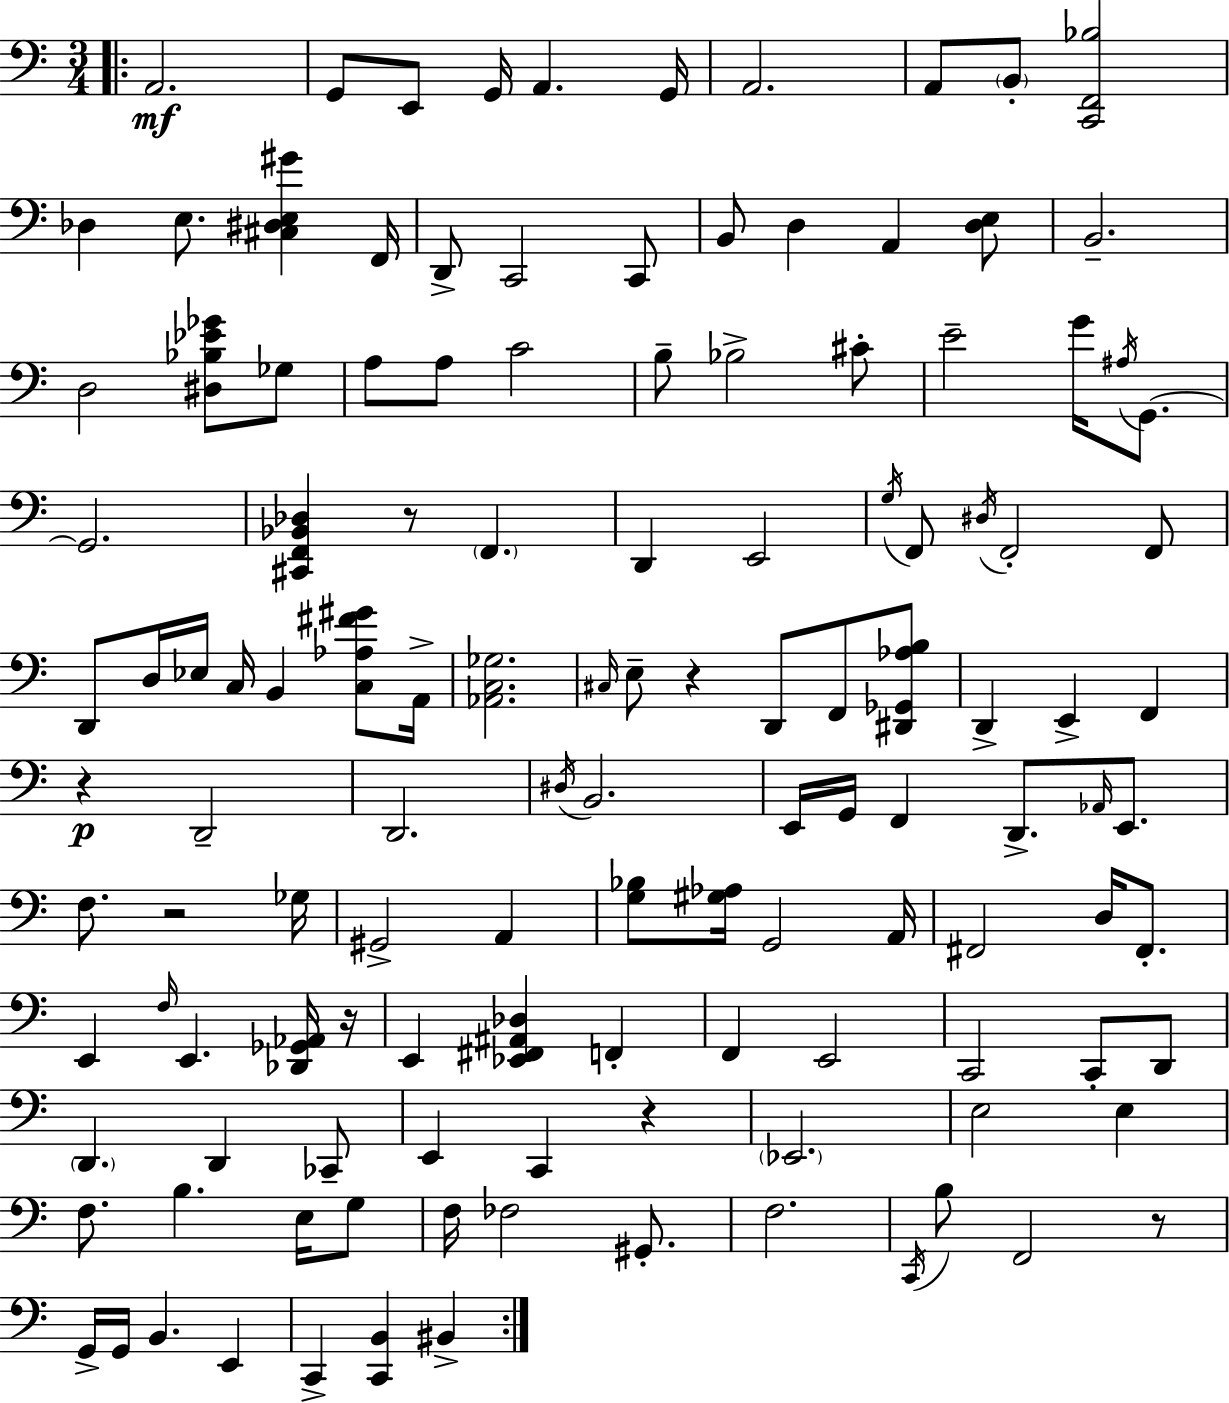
{
  \clef bass
  \numericTimeSignature
  \time 3/4
  \key a \minor
  \repeat volta 2 { \bar ".|:" a,2.\mf | g,8 e,8 g,16 a,4. g,16 | a,2. | a,8 \parenthesize b,8-. <c, f, bes>2 | \break des4 e8. <cis dis e gis'>4 f,16 | d,8-> c,2 c,8 | b,8 d4 a,4 <d e>8 | b,2.-- | \break d2 <dis bes ees' ges'>8 ges8 | a8 a8 c'2 | b8-- bes2-> cis'8-. | e'2-- g'16 \acciaccatura { ais16 } g,8.~ | \break g,2. | <cis, f, bes, des>4 r8 \parenthesize f,4. | d,4 e,2 | \acciaccatura { g16 } f,8 \acciaccatura { dis16 } f,2-. f,8 | \break d,8 d16 ees16 c16 b,4 <c aes fis' gis'>8 a,16-> | <aes, c ges>2. | \grace { cis16 } e8-- r4 d,8 f,8 <dis, ges, aes b>8 | d,4-> e,4-> f,4 | \break r4\p d,2-- | d,2. | \acciaccatura { dis16 } b,2. | e,16 g,16 f,4 d,8.-> \grace { aes,16 } e,8. | \break f8. r2 ges16 | gis,2-> a,4 | <g bes>8 <gis aes>16 g,2 a,16 | fis,2 d16 fis,8.-. | \break e,4 \grace { f16 } e,4. <des, ges, aes,>16 r16 | e,4 <ees, fis, ais, des>4 f,4-. | f,4 e,2 | c,2 c,8-. d,8 | \break \parenthesize d,4. d,4 ces,8-- | e,4 c,4 r4 | \parenthesize ees,2. | e2 e4 | \break f8. b4. e16 g8 | f16 fes2 gis,8.-. | f2. | \acciaccatura { c,16 } b8 f,2 r8 | \break g,16-> g,16 b,4. e,4 | c,4-> <c, b,>4 bis,4-> | }
}